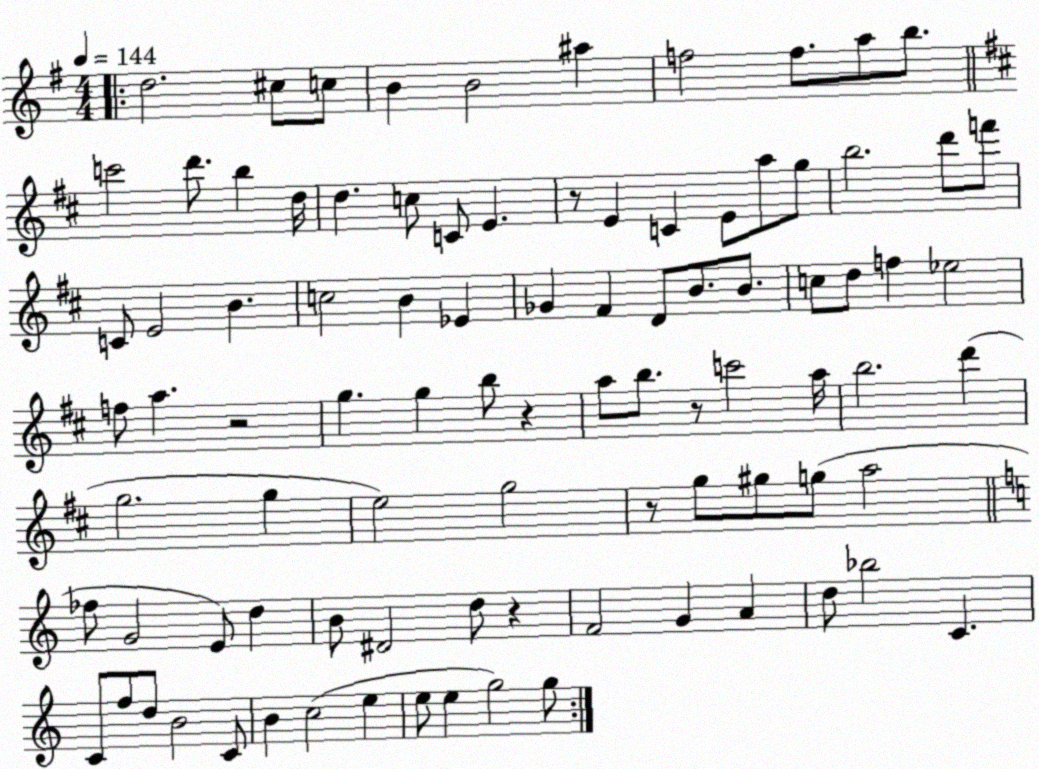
X:1
T:
M:4/4
L:1/8
Q:1/4=144
K:G
|: d6 ^c =c | B2 B4 ^a2 | =f4 =f3/2 a b3/2 ||
K:D
=c'4 d'3/2 b2 d/2 | d3 =c =C E3 | z E2 =C2 E a g | b6 d' =f' |
=C E4 B3 | =c4 B2 _E2 | _G2 F2 D B3/2 B3/2 | =c d =f2 _e4 |
=f a3 z4 | g3 g2 b z2 | a b3/2 z =c'4 a/2 | b6 (d'2 |
g6 g2 | e4) g4 | z g ^g (=g a4 ||
K:C
_f G4 E) d2 | B ^D4 =d z2 | F4 G2 A2 | d _b4 C3 |
C f d B4 C | B2 (c4 e2 | e e2 g4) g :|